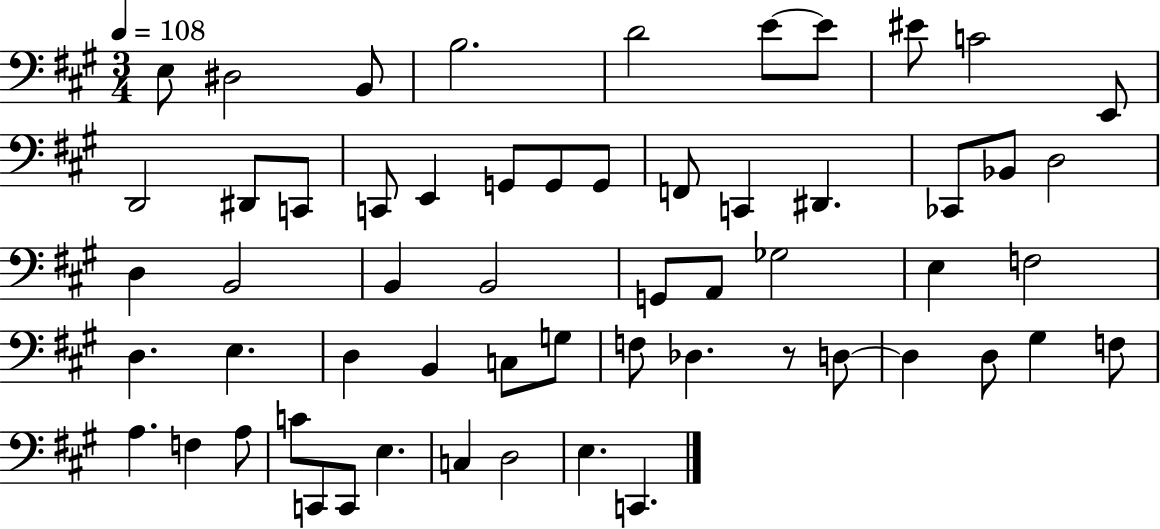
X:1
T:
M:3/4
L:1/8
Q:1/4=108
K:A clef=bass
E, ^D,4 B,, | B,6 | D4 E- E | ^E =C4 =E,, |
D,,4 ^D,, =C,, | =C,, E,,2 =G,, =G,, =G,, | =F,, =C,,2 ^D,,3 | _C,, _B,, D,4 |
D,2 B,,4 | B,,2 B,,4 | =G,, A,, _G,4 | E,2 =F,4 |
D,3 E,3 | D,2 B,,2 =C, =G, | =F, _D,3 z =D,- | D,2 D, G,2 =F, |
A,3 =F,2 A, | =C =C,, =C,, E,3 | =C,2 D,4 | E,3 =C,,3 |]